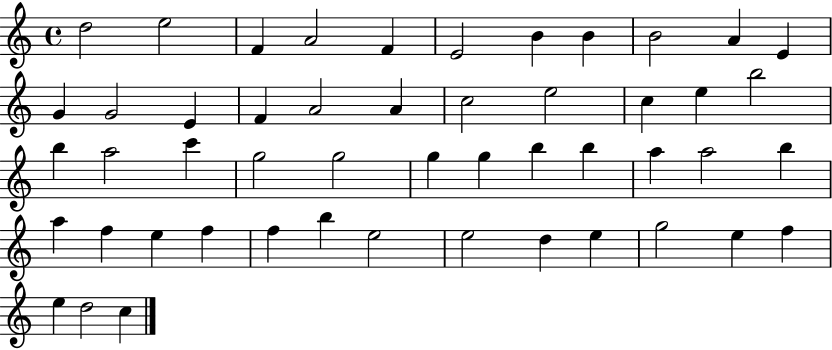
X:1
T:
M:C
L:1/8
K:C
d4 e4 | F2 A4 F2 | E4 B2 B2 | B4 A2 E2 |
G2 G4 E2 | F2 A4 A2 | c4 e4 | c2 e2 b4 |
b2 a4 c'2 | g4 g4 | g2 g2 b2 b2 | a2 a4 b2 |
a2 f2 e2 f2 | f2 b2 e4 | e4 d2 e2 | g4 e2 f2 |
e2 d4 c2 |]